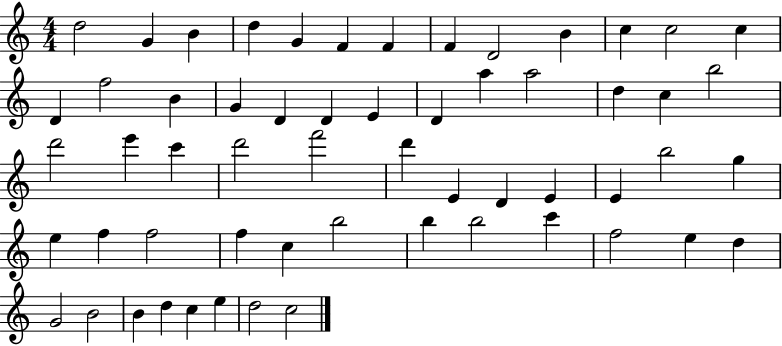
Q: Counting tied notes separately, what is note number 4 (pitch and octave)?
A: D5